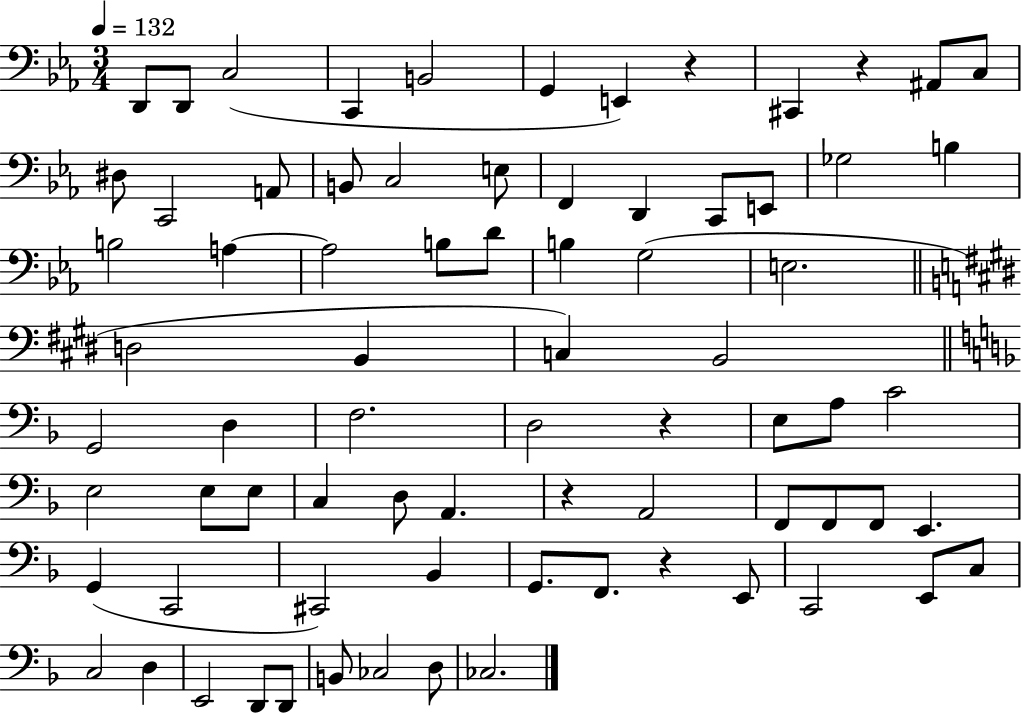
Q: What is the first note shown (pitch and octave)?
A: D2